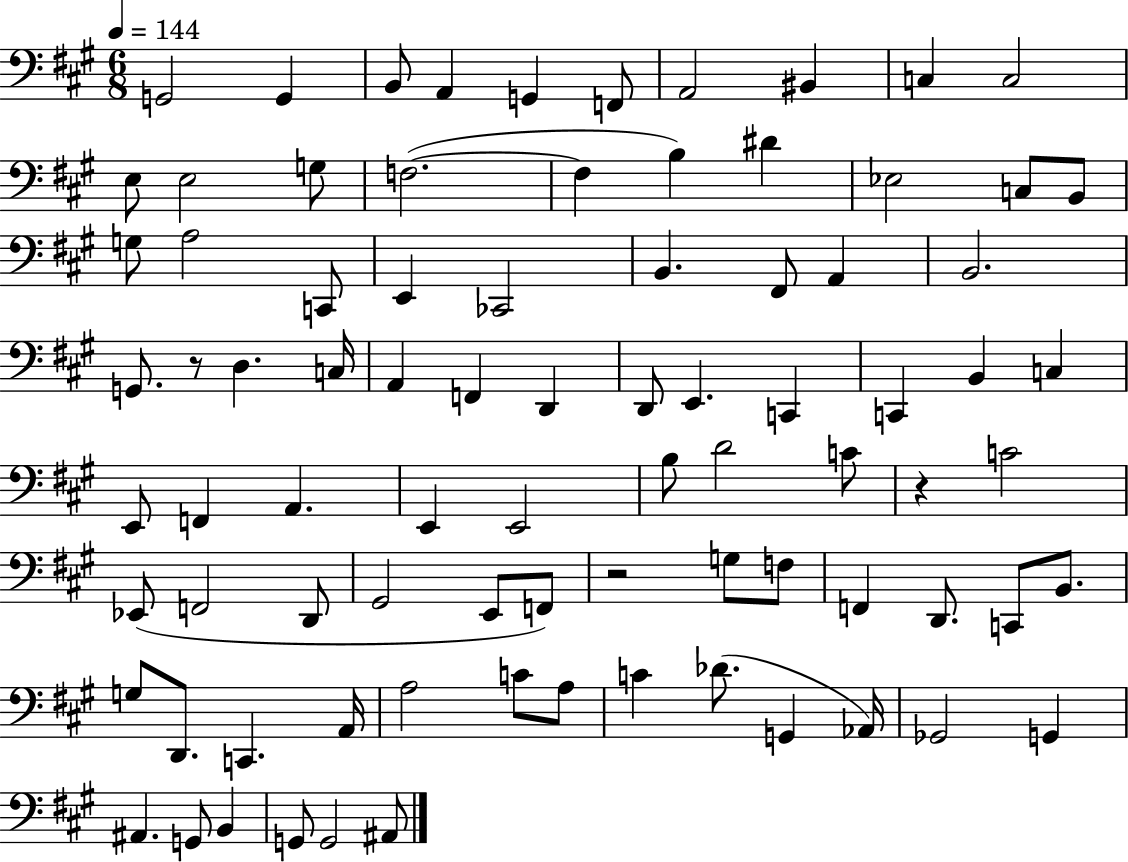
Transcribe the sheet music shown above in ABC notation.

X:1
T:
M:6/8
L:1/8
Q:1/4=144
K:A clef=bass
=G,,4 =G,,2 | B,, A,,2 =G,,2 =F,, | A,,4 ^B,,2 | =C,2 =C,4 |
E, E,4 =G, | (=F,6- | =F,2 B,2) ^D2 | _E,4 =C, B,, |
=G, A,4 =C,, | E,,2 _C,,4 | B,,3 F,, A,,2 | B,,6 |
=G,,3/2 z D,3 =C,/2 | A,,2 =F,,2 D,,2 | D,, E,,3 =C,,2 | =C,,2 B,,2 =C,2 |
E,, =F,,2 A,,3 | E,,2 E,,4 | B, D4 =C | z2 =C4 |
(_E,, =F,,4 D,, | G,,4 E,, =F,,) | z4 =G, =F, | =F,,2 D,,3/2 =C,, B,,3/2 |
=G, D,,3/2 =C,,3 A,,/2 | A,4 =C A, | =C2 (_D3/2 =G,,2 _A,,/2) | _G,,4 =G,,2 |
^A,,3 =G,, B,,2 | =G,, =G,,4 ^A,, |]